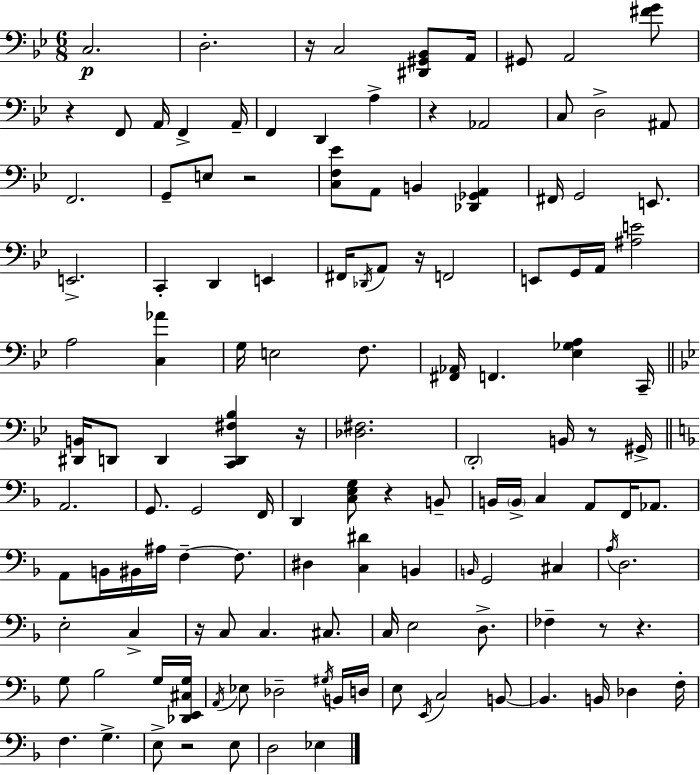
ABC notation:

X:1
T:
M:6/8
L:1/8
K:Bb clef=bass
!p!C,6 | .D,6 | z/2 C,4 [^D,,^G,,B,,] A,,/2 | ^G,, A,,4 [^F=G] |
z2 F,, A,,/2 !accent!F,,2 !tenuto!A,,/2 | F,,2 D,,2 !accent!A,2 | z2 _A,,4 | C, !accent!D,4 ^A,, |
F,,6 | !tenuto!G,, =E, z4 | [C,F,E] A,, =B,,2 [_D,,_G,,A,,]2 | ^F,,/2 G,,4 =E,,3/2 |
!accent!=E,,6 | .C,,2 D,,2 =E,,2 | ^F,,/2 {/_D,,/2} A,, z/2 =F,,4 | =E,, G,,/2 A,,/2 [^A,=E]4 |
A,4 [C,_A]2 | G,/2 =E,4 F,3/2 | [^F,,_A,,]/2 =F,,3 [E,_G,=A,]2 !tenuto!C,,/2 ||
K:Gm clef=bass
[^D,,=B,,]/2 =D,, =D,,2 [C,,=D,,^F,_B,]2 z/2 | [_D,^F,]6 | .D,,4 =B,,/2 z !accent!^G,,/2 ||
K:Dm clef=bass
A,,6 | G,,3/2 G,,4 F,,/2 | D,,2 [C,E,G,] z2 !tenuto!=B,, | =B,,/2 !accent!=B,,/2 C,2 A,, F,,/2 _A,,3/2 |
A,, =B,,/2 ^B,,/2 ^A,/2 !tenuto!F,2- F,3/2 | ^D,2 [C,^D]2 =B,,2 | {=B,,/2} G,,4 ^C,2 | {/A,/2} D,6 |
.E,4 !accent!C,2 | z/2 C, C,3 ^C,3/2 | C,/2 E,4 !accent!D,3/2 | !tenuto!_F,2 z z3 |
G, B,4 G,/2 [_D,,E,,^C,G,]/2 | {/A,,/2} _E, !tenuto!_D,4 {/^G,/2} =B,,/2 =D,/2 | E, {/E,,/2} C,4 =B,,- | =B,,3 =B,,/2 _D,2 .F,/2 |
F,3 !accent!G,3 | !accent!E, z4 E, | D,4 _E,2 |]